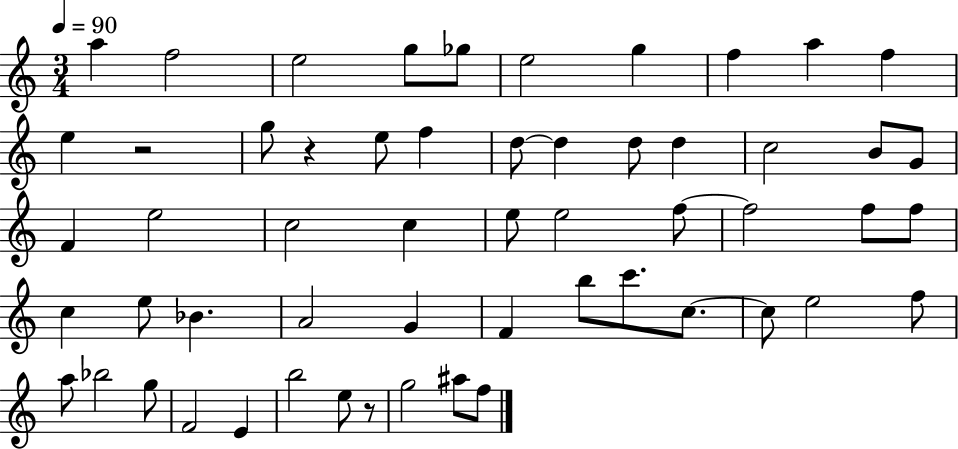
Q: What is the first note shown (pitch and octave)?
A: A5